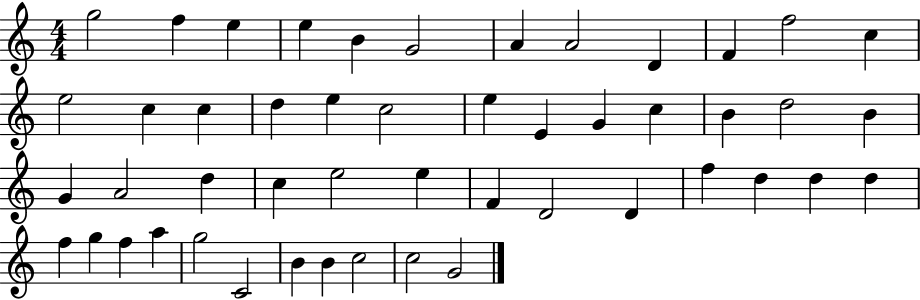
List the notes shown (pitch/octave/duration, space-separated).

G5/h F5/q E5/q E5/q B4/q G4/h A4/q A4/h D4/q F4/q F5/h C5/q E5/h C5/q C5/q D5/q E5/q C5/h E5/q E4/q G4/q C5/q B4/q D5/h B4/q G4/q A4/h D5/q C5/q E5/h E5/q F4/q D4/h D4/q F5/q D5/q D5/q D5/q F5/q G5/q F5/q A5/q G5/h C4/h B4/q B4/q C5/h C5/h G4/h